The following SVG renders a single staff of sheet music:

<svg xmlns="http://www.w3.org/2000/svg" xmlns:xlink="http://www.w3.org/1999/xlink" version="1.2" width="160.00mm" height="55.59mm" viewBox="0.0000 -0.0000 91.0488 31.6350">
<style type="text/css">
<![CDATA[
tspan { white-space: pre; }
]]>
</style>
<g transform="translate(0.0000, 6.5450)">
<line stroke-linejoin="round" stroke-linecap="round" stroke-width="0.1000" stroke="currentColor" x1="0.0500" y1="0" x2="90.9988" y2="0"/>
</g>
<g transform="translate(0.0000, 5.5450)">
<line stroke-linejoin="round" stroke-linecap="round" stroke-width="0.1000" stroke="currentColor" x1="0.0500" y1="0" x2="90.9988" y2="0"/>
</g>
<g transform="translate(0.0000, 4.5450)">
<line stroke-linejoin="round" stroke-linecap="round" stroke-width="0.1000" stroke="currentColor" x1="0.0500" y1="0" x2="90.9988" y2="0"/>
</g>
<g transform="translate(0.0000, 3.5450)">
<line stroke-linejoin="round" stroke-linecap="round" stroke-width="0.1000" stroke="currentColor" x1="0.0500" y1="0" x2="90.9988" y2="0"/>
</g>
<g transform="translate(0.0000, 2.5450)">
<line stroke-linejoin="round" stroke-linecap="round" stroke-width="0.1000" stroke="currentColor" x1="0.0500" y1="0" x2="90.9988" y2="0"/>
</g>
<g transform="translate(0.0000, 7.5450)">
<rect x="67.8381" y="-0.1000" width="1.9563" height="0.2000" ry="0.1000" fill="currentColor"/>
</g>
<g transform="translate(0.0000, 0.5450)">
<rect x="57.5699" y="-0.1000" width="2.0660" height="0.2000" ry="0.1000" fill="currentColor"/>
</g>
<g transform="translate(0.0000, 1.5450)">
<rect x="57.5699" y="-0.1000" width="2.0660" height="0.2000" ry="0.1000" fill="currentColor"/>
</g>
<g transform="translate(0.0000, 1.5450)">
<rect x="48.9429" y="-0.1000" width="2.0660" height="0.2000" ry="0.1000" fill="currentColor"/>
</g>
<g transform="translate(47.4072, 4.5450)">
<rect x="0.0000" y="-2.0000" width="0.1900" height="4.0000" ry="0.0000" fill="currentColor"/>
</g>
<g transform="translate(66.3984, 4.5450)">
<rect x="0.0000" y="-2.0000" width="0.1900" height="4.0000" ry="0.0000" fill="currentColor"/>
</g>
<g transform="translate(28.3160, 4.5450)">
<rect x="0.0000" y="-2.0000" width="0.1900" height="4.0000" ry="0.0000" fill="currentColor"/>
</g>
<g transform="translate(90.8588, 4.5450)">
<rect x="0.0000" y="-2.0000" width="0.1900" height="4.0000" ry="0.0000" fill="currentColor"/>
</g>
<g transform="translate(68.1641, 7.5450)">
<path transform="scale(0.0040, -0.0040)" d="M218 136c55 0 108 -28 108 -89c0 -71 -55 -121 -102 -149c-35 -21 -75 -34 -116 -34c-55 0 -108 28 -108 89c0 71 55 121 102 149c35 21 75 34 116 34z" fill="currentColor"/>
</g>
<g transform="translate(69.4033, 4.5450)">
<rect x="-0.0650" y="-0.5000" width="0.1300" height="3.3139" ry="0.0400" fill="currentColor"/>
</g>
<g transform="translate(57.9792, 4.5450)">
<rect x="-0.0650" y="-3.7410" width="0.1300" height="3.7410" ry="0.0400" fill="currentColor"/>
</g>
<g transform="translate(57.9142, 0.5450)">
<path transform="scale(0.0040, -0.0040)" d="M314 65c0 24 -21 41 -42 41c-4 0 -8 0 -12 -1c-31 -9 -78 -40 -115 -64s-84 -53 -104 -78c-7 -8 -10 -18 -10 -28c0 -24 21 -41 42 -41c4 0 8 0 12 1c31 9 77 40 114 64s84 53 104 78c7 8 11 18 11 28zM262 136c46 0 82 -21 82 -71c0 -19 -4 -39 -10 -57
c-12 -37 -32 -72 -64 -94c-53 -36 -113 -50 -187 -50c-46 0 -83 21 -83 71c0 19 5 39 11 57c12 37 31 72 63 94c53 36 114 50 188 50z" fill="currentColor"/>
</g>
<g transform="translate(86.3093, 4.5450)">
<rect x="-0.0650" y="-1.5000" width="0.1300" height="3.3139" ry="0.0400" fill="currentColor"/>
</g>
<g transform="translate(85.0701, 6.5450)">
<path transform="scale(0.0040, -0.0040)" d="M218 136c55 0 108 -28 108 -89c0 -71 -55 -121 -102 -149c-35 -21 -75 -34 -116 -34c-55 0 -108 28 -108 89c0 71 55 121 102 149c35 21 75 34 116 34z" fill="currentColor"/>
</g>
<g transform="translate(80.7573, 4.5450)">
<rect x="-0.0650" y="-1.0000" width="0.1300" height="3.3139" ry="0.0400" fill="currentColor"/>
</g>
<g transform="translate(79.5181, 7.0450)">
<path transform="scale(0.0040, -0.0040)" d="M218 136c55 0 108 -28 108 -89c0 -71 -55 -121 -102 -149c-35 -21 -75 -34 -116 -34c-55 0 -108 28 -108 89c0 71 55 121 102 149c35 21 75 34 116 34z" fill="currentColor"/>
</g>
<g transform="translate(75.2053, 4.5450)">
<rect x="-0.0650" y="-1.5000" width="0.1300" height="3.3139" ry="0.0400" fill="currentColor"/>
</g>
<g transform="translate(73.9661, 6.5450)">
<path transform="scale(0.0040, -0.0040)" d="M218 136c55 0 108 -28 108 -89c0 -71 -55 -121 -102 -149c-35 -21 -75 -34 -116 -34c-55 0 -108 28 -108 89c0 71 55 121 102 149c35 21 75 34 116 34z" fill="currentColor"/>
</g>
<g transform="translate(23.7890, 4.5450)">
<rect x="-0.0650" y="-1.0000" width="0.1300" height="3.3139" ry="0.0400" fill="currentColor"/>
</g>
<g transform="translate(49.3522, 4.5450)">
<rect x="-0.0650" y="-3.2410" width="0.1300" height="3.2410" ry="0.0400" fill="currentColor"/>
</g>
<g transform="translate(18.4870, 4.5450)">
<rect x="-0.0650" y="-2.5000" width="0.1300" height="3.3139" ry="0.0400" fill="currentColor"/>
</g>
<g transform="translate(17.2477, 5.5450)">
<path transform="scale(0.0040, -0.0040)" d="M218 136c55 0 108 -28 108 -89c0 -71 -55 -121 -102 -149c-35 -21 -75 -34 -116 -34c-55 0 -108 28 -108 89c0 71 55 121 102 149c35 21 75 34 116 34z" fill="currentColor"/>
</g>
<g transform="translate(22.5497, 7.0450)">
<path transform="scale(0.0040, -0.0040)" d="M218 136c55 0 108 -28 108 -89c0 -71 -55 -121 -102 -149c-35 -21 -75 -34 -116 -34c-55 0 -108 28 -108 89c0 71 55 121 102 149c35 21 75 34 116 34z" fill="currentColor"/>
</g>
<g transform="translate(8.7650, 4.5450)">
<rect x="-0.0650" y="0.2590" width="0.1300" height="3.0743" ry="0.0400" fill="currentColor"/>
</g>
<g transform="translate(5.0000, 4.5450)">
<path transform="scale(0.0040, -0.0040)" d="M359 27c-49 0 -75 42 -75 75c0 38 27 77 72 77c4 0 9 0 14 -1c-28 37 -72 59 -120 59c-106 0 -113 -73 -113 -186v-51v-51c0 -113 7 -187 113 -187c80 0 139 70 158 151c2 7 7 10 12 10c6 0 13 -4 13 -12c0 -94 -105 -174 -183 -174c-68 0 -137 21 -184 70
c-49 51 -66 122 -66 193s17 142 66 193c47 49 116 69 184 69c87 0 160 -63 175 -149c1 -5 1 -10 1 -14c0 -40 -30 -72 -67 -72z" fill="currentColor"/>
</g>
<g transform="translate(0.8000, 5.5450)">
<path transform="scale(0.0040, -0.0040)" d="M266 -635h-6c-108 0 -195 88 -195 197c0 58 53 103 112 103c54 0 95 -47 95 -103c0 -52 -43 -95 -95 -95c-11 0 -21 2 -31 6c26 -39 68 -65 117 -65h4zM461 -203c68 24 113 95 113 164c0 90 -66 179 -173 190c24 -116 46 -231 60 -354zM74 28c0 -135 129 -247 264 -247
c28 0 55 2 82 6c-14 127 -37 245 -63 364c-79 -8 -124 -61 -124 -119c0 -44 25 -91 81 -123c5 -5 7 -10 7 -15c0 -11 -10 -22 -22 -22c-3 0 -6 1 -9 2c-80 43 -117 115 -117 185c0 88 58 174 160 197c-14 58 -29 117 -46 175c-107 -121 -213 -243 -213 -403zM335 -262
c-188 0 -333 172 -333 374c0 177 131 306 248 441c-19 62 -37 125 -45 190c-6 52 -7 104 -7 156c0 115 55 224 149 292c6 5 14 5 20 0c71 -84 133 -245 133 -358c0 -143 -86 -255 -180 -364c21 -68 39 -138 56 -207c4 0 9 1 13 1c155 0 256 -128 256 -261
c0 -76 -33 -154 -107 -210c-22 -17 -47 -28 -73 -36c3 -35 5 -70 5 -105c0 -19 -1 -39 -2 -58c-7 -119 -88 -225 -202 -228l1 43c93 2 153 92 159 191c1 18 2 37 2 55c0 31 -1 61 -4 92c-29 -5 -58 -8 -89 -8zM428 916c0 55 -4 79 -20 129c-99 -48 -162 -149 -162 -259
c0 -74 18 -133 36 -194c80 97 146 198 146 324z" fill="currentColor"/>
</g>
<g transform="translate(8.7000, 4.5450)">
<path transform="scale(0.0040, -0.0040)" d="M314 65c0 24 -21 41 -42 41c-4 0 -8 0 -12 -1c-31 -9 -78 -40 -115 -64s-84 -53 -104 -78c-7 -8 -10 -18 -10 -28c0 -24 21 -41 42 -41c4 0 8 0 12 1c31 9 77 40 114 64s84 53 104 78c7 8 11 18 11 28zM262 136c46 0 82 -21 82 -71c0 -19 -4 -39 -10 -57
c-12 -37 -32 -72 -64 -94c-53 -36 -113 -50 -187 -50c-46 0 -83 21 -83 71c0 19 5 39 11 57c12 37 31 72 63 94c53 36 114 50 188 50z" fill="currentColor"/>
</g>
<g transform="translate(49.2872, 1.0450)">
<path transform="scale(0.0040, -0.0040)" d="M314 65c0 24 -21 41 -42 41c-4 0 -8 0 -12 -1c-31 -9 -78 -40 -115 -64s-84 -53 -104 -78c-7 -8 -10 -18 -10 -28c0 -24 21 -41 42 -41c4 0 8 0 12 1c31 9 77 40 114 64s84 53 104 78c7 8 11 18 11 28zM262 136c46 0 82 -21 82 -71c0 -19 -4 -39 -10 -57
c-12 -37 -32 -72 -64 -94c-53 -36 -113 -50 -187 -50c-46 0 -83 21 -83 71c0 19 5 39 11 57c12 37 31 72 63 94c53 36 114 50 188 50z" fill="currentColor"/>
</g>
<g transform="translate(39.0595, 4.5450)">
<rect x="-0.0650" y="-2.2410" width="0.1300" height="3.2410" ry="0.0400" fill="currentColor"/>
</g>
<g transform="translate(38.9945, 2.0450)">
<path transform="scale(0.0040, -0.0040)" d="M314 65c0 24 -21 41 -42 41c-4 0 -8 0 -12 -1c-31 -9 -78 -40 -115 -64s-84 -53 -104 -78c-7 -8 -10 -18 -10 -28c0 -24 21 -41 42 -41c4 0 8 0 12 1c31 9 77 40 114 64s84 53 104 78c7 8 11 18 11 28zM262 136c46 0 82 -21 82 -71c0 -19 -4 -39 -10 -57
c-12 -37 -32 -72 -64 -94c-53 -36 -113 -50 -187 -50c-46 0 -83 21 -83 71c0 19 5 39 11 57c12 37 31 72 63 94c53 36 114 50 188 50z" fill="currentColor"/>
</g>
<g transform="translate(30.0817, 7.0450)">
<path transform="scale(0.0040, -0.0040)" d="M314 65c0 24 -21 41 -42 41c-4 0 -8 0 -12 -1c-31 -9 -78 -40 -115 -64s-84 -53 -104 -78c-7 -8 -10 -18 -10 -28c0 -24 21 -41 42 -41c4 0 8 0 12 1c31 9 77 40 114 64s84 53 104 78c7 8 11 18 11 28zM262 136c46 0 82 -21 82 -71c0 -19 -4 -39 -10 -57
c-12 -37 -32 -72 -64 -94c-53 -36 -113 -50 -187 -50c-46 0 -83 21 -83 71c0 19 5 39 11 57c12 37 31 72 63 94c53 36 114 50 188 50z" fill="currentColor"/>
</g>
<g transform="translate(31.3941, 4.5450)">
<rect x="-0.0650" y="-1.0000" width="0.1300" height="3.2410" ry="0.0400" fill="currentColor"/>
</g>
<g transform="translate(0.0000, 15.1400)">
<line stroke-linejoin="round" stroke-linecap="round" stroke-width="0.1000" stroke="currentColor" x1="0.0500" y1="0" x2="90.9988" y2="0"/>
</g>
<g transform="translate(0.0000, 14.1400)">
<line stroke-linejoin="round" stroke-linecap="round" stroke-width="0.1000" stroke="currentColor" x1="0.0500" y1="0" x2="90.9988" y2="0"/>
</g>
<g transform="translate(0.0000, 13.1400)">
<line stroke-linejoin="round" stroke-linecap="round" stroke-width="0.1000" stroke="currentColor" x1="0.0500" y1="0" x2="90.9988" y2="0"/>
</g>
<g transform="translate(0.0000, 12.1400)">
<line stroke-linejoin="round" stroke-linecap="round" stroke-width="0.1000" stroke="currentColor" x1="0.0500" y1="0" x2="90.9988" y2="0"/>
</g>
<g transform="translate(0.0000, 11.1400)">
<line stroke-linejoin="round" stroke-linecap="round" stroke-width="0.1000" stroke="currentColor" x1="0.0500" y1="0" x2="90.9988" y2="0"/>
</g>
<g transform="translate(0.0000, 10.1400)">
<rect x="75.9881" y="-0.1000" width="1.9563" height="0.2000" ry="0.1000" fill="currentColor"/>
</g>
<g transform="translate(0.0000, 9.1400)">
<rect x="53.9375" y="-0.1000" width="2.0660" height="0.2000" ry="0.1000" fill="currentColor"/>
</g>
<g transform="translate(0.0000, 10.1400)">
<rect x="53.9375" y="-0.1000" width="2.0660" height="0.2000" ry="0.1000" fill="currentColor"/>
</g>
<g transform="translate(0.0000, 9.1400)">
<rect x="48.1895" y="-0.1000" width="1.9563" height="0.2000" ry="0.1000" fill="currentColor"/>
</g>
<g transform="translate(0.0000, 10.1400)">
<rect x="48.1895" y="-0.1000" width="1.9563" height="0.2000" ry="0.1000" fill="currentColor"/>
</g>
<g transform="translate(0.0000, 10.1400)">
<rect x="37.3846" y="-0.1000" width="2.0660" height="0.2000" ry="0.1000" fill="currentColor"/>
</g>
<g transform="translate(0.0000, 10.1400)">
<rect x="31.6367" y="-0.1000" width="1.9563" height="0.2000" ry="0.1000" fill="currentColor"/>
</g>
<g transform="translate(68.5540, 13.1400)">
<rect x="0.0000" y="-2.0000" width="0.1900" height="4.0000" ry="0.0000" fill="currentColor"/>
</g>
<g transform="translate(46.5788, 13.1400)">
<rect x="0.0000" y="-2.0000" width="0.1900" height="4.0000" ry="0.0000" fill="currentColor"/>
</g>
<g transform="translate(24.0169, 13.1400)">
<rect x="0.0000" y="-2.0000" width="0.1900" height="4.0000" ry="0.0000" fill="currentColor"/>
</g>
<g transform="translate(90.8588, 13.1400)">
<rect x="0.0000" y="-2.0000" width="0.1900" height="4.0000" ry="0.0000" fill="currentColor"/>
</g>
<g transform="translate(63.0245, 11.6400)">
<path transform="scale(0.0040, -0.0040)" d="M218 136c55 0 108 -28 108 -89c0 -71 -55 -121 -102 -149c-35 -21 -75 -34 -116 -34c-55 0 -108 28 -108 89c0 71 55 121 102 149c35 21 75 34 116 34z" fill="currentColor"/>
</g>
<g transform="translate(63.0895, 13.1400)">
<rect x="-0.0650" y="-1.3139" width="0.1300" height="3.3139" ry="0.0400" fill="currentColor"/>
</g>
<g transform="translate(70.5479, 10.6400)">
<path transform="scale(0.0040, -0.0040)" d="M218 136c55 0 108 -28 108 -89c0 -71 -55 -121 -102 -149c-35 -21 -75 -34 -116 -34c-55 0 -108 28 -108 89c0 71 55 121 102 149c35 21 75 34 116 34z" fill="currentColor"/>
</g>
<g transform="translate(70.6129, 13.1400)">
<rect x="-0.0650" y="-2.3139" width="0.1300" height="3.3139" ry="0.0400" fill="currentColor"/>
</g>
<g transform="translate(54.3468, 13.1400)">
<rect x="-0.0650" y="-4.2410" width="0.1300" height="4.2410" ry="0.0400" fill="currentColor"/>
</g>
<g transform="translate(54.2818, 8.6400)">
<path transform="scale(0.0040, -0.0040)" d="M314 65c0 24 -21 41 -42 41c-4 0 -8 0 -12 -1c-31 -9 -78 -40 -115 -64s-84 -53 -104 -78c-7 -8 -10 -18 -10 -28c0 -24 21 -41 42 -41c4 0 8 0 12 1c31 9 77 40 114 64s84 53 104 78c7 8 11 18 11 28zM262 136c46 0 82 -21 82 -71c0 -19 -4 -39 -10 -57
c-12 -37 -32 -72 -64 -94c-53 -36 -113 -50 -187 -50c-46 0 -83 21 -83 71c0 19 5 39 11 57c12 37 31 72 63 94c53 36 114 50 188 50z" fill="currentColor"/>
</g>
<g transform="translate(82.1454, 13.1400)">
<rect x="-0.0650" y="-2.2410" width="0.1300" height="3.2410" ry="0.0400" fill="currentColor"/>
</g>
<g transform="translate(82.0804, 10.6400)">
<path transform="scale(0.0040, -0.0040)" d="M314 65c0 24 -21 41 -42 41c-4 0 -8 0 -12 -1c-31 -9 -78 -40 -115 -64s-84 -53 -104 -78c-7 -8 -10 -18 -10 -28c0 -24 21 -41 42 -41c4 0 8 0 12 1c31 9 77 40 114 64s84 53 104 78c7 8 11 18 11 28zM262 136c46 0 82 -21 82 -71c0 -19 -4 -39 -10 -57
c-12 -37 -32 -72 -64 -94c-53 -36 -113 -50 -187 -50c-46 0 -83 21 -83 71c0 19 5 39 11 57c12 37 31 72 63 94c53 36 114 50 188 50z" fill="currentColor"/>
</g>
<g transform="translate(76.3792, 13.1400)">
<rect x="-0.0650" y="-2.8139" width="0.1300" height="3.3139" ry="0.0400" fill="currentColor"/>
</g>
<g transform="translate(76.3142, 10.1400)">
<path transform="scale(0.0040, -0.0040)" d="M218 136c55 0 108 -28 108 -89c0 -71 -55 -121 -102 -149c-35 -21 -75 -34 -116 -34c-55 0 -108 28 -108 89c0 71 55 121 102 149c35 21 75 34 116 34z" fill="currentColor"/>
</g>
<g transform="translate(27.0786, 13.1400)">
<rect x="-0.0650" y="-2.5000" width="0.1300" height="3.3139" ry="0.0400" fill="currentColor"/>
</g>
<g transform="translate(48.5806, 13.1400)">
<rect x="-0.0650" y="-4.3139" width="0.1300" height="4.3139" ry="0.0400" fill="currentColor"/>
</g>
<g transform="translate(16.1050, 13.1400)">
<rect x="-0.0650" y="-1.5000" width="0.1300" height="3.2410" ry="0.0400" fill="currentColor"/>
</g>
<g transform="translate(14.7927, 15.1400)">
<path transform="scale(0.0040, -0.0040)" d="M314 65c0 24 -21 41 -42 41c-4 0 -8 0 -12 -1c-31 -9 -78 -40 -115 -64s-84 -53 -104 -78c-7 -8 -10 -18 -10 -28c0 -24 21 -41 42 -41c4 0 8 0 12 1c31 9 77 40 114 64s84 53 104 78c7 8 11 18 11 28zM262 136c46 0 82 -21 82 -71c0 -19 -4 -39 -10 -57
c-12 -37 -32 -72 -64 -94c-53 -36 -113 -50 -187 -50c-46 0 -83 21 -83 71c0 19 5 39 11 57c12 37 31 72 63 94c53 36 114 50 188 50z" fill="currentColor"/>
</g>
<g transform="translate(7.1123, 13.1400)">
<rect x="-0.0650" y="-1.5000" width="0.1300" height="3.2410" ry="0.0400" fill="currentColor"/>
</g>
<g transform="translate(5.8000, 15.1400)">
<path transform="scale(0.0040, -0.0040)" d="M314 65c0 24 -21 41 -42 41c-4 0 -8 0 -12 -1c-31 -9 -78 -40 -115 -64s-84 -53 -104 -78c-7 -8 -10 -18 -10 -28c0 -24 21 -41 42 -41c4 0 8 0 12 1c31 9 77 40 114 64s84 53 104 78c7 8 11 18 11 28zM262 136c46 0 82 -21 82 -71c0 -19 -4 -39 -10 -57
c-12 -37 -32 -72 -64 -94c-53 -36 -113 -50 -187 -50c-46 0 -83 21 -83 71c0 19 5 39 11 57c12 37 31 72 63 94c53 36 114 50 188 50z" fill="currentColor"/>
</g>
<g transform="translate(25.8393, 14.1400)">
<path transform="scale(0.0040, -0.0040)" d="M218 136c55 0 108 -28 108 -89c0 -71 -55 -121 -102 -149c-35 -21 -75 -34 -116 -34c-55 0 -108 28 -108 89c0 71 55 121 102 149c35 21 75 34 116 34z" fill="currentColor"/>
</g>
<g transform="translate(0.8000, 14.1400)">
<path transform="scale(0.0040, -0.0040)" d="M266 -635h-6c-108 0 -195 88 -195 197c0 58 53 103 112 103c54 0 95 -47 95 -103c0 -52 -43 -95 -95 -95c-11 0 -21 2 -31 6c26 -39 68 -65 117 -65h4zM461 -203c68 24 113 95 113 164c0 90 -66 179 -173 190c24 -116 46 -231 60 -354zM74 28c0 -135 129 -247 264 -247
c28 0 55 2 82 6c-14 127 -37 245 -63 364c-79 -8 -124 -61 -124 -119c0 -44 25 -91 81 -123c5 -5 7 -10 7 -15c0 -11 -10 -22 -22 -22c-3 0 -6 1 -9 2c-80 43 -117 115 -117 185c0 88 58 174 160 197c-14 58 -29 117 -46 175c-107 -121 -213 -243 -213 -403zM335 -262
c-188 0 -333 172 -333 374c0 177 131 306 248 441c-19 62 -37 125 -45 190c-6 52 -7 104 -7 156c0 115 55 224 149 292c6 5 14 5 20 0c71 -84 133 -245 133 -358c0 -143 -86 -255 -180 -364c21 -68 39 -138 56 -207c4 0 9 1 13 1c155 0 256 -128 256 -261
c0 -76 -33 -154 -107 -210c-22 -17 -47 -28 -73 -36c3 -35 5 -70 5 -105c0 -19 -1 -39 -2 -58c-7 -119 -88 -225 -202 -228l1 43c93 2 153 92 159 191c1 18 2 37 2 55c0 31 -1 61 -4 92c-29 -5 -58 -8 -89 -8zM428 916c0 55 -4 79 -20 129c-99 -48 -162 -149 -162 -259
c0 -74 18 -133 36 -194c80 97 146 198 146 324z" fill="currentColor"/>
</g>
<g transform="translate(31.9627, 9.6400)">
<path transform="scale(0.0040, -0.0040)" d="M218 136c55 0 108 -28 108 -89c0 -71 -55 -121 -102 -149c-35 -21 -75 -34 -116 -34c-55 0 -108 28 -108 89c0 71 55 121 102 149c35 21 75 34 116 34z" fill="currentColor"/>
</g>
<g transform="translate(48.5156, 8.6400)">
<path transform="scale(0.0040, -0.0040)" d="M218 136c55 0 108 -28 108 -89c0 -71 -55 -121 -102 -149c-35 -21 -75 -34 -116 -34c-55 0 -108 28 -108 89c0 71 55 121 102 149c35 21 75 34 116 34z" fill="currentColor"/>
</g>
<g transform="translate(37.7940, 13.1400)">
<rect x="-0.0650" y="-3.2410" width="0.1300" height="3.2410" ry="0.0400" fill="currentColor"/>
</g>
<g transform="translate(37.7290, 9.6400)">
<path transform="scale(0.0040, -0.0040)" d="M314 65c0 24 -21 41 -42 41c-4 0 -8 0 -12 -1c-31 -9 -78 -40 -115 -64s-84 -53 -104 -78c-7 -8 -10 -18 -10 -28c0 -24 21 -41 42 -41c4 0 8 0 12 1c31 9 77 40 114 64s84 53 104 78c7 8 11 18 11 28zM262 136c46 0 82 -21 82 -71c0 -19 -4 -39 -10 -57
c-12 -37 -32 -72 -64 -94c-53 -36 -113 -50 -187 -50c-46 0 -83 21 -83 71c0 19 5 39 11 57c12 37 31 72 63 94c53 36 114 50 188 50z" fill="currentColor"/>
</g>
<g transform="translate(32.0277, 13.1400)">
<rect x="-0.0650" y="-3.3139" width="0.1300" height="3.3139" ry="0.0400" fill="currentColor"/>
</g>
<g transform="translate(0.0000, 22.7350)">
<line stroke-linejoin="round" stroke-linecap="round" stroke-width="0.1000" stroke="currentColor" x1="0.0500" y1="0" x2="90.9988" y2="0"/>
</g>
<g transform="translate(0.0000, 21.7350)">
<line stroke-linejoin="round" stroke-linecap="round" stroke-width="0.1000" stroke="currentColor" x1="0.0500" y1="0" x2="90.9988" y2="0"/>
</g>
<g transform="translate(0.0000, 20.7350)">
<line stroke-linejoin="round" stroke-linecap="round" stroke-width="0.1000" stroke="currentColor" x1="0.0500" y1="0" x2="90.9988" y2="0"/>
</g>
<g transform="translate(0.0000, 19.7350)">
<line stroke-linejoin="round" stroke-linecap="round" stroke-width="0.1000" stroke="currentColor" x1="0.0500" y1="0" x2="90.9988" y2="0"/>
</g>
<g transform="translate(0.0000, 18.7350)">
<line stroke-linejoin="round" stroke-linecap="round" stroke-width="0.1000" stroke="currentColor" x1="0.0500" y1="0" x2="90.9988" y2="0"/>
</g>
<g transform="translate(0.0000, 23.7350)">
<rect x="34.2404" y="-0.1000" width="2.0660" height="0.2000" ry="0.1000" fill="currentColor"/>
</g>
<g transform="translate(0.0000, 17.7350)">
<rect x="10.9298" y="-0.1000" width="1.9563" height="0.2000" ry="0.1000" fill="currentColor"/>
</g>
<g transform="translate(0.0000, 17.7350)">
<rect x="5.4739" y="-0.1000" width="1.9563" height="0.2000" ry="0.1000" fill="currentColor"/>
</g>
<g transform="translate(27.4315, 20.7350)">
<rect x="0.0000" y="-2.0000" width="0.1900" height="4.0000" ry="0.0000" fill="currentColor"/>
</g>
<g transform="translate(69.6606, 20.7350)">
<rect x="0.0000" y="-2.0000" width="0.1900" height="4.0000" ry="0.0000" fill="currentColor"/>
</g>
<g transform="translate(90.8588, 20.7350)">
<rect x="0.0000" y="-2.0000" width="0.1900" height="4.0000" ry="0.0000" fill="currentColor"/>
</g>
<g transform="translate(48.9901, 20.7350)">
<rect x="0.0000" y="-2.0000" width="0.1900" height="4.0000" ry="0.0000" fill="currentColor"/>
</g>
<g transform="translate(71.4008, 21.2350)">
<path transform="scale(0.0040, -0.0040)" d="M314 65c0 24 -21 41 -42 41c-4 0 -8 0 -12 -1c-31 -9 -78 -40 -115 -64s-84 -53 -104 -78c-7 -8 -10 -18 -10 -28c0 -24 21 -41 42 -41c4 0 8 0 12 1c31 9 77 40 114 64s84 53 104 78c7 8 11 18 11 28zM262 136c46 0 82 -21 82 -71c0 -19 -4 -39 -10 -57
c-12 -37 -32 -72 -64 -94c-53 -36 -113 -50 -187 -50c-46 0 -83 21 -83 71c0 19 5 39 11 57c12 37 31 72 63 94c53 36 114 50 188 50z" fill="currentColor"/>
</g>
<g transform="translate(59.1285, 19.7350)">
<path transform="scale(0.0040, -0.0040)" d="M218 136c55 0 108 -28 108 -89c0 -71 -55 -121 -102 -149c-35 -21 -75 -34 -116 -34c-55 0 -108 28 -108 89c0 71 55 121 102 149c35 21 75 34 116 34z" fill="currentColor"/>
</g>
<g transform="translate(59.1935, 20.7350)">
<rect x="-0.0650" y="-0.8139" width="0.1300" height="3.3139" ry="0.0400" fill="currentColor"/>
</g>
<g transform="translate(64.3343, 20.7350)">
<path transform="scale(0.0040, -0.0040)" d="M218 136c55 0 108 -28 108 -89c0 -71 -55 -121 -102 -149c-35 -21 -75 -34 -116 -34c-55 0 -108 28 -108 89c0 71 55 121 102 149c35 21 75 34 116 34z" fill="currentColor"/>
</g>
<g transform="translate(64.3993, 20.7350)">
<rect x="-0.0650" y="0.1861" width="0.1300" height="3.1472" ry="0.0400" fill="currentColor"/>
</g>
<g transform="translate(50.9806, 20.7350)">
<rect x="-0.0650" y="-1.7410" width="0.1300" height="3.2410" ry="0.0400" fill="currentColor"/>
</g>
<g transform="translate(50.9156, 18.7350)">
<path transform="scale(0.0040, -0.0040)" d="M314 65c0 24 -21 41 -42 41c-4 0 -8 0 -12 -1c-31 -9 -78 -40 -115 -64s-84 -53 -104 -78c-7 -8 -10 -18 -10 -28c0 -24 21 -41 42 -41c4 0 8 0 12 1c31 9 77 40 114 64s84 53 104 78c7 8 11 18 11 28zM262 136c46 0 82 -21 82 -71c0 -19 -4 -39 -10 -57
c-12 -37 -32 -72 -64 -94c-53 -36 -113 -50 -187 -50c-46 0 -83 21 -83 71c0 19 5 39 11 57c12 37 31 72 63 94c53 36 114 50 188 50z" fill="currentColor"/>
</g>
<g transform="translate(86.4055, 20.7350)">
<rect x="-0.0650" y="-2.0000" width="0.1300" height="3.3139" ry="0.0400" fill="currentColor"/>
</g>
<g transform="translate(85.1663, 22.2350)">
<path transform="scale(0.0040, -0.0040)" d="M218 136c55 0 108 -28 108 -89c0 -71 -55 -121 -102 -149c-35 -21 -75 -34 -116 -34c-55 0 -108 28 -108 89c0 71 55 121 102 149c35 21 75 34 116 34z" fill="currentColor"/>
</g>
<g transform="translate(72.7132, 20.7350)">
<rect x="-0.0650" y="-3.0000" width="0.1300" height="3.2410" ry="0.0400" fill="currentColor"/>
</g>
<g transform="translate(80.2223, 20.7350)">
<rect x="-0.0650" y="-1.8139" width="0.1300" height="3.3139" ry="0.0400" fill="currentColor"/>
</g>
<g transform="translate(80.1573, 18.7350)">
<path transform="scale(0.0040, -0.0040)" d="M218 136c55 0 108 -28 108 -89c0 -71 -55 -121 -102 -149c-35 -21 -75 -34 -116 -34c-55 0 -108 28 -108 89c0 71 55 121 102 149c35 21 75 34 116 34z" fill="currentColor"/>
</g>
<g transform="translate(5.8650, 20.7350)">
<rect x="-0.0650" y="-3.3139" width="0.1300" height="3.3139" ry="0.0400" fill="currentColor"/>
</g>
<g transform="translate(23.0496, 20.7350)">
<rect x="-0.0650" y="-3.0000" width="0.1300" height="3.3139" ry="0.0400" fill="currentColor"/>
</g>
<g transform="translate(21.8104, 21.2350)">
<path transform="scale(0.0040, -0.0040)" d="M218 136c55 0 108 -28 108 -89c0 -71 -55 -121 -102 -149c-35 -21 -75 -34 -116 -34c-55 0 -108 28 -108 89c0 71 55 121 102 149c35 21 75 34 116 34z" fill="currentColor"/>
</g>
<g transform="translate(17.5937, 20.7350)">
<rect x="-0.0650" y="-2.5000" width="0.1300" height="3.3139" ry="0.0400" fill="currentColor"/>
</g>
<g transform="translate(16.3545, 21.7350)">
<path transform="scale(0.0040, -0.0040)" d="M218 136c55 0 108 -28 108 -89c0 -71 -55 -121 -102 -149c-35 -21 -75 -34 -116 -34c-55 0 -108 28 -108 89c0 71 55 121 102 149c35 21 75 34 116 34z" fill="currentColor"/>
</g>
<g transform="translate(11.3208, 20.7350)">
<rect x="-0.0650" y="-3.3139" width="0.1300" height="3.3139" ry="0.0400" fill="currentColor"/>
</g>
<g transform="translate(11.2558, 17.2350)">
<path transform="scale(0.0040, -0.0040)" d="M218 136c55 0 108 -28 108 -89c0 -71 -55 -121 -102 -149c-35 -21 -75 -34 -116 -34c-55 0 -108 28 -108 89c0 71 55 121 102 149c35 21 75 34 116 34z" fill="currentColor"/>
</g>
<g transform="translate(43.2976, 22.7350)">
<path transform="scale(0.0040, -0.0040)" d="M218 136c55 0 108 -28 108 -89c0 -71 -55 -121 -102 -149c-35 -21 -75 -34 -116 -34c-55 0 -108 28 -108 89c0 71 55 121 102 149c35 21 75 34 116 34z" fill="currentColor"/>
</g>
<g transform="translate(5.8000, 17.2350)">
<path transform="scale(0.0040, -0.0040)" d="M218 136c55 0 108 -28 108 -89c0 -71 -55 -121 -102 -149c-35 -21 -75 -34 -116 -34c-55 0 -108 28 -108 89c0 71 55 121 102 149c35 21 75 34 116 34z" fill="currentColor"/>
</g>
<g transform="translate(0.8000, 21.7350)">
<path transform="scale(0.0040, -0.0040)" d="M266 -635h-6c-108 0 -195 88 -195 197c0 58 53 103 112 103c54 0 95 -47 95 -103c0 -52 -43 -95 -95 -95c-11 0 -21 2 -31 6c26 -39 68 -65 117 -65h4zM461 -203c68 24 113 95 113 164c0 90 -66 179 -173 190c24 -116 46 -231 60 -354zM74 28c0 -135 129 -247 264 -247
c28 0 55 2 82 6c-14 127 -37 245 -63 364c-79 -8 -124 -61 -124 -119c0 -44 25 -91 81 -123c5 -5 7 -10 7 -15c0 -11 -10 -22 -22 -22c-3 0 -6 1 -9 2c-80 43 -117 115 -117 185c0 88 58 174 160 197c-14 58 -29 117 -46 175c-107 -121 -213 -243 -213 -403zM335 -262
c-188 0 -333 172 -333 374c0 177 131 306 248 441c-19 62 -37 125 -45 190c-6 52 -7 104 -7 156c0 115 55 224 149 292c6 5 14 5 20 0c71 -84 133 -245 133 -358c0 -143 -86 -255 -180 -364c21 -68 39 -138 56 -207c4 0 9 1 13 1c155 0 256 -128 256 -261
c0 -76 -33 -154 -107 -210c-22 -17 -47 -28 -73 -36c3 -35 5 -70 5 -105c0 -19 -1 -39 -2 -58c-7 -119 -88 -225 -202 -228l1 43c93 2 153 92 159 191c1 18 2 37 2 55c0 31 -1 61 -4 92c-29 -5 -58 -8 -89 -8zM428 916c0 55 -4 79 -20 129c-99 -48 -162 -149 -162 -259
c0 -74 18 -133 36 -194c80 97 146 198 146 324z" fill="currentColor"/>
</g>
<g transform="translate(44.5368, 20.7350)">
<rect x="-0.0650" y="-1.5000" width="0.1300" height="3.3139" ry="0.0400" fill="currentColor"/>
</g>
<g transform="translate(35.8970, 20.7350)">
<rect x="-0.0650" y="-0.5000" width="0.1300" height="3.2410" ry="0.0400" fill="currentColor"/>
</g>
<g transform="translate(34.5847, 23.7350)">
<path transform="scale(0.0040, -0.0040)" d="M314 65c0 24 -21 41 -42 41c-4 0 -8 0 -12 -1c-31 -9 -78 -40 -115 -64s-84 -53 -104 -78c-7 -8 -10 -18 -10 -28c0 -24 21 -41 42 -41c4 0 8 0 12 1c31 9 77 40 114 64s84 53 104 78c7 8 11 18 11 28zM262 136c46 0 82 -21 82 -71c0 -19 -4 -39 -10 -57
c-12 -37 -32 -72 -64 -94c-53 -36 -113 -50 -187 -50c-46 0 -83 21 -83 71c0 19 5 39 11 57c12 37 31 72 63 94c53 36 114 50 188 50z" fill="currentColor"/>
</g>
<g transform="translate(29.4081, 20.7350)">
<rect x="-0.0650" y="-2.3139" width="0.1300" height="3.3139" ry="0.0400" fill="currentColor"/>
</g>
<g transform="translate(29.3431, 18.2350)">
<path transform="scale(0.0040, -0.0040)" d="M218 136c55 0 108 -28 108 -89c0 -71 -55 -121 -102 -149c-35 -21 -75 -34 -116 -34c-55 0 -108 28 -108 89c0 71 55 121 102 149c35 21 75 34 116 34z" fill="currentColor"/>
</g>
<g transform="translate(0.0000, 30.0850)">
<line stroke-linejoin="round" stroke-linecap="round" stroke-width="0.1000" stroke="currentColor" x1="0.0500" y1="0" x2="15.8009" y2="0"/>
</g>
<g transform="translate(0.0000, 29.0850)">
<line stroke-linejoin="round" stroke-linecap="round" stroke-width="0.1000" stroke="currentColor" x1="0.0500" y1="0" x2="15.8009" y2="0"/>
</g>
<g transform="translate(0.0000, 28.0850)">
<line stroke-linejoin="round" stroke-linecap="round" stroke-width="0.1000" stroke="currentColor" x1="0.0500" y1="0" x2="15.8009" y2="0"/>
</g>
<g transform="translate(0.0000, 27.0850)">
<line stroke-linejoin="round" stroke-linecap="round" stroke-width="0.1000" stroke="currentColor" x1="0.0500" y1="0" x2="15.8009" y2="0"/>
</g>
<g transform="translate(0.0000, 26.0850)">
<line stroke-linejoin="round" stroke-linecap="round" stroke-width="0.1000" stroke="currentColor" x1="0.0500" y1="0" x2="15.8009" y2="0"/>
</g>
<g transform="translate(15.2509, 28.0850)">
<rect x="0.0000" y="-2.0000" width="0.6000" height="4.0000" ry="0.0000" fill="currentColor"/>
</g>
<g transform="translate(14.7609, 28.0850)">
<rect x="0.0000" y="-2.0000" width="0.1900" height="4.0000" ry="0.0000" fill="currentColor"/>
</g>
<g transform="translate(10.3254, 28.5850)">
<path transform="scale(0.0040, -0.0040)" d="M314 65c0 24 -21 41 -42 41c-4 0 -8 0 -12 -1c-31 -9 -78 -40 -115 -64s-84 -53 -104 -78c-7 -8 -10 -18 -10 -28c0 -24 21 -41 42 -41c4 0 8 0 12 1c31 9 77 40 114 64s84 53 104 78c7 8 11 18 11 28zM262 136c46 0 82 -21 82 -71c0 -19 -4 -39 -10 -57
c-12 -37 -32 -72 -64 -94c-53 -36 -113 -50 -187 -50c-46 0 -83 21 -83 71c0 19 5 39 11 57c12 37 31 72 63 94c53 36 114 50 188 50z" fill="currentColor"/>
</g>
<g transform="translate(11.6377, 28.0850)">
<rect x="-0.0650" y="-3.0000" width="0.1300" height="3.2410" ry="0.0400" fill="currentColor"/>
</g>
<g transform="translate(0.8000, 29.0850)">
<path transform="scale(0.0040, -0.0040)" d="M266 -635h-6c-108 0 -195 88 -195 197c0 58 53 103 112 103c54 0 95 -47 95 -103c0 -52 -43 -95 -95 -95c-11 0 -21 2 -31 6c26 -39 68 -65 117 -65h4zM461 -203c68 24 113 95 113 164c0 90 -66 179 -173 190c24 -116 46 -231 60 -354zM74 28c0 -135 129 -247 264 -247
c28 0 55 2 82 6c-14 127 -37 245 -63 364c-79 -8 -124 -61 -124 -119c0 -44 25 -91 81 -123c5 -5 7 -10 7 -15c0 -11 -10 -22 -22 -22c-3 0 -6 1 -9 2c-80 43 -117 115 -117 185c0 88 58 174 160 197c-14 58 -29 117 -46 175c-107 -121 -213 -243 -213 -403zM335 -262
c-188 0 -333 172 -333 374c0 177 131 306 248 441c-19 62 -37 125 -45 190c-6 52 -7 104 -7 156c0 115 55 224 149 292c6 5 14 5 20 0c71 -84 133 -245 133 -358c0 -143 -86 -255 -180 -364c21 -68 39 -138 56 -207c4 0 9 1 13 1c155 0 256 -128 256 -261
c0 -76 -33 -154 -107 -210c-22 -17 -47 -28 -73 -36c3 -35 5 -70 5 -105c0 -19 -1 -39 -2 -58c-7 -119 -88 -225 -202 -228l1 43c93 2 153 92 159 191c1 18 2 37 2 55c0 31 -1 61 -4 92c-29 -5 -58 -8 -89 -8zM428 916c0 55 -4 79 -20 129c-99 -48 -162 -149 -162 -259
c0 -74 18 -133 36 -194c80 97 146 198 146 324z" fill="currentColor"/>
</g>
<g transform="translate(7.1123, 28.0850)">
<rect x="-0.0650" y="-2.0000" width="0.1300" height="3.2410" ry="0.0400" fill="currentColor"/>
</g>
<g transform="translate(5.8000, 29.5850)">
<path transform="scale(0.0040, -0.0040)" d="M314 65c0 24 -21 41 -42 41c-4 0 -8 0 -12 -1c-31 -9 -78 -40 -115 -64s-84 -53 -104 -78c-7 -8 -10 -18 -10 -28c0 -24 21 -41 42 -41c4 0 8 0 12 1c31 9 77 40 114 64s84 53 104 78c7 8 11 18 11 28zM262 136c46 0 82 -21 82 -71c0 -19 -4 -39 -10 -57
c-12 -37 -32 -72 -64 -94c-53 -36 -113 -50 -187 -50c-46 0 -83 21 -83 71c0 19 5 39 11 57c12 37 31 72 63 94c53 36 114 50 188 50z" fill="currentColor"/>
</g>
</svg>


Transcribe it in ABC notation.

X:1
T:
M:C
L:1/8
K:C
B4 G2 D2 | D4 g4 | b4 c'4 | C2 E2 D2 E2 |
E4 E4 | G2 b2 b4 | d'2 d'4 e2 | g2 a2 g4 |
b2 b2 G2 A2 | g2 C4 E2 | f4 d2 B2 | A4 f2 F2 |
F4 A4 |]